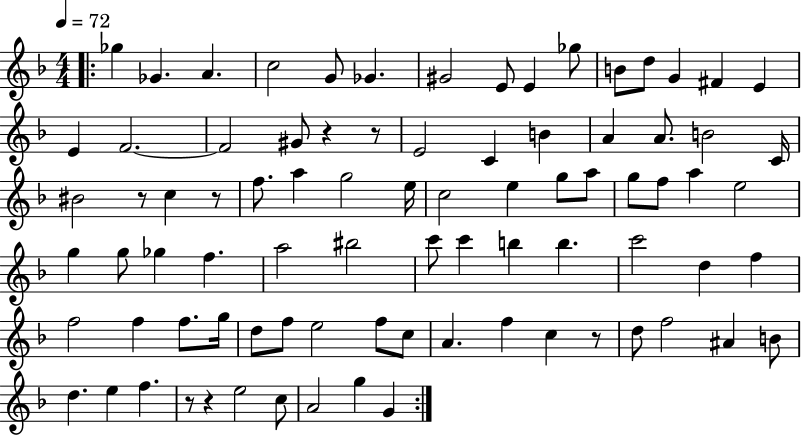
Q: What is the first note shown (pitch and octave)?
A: Gb5